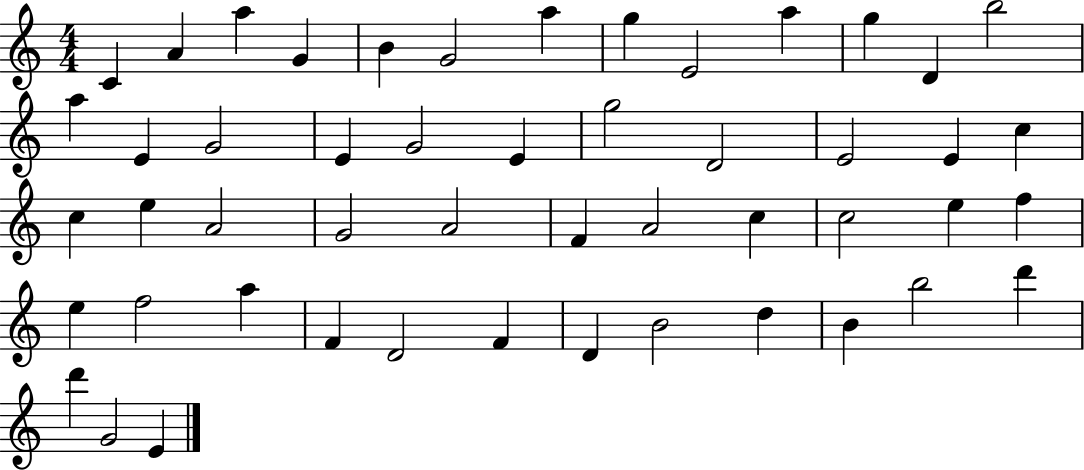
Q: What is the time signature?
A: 4/4